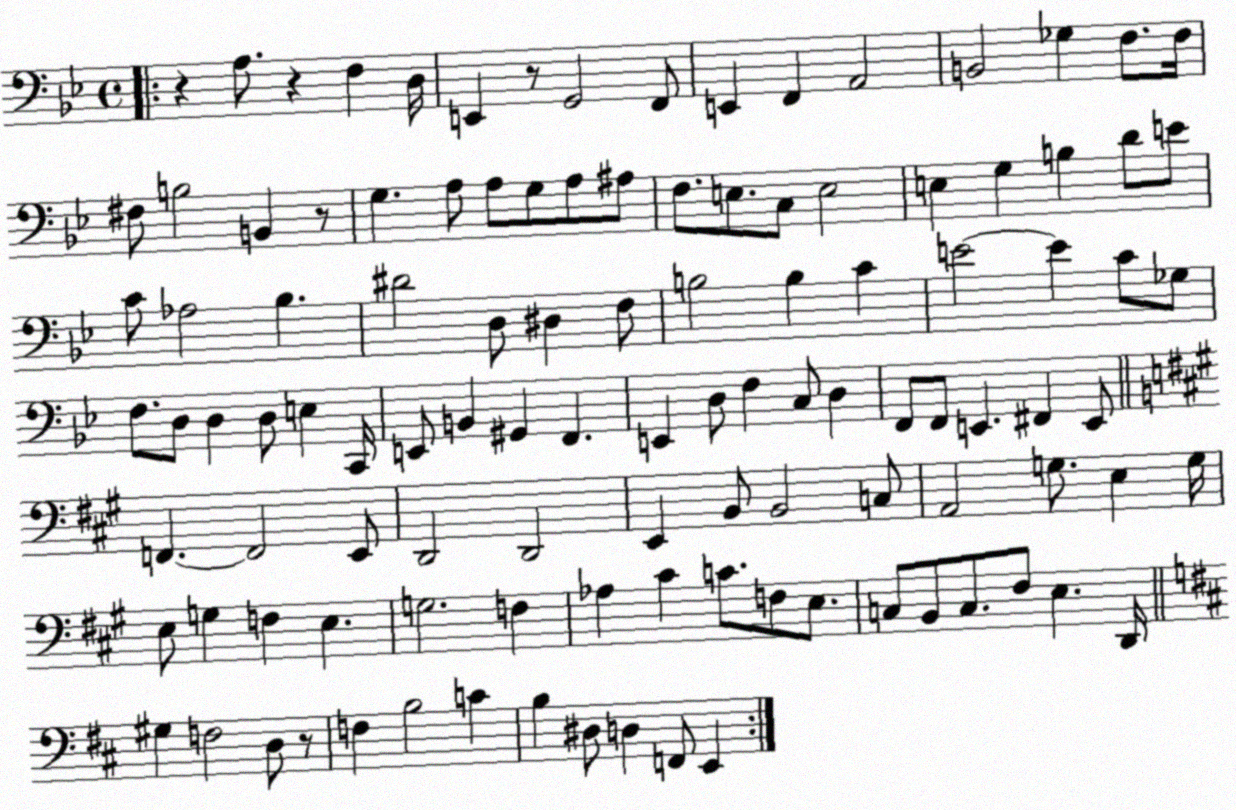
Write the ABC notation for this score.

X:1
T:
M:C
L:1/8
K:Bb clef=bass
|: z2 A,3/2 z2 F,2 D,/2 | =E,,2 z G,,4 F,, | =E,,2 F,,2 A,,4 | =B,,4 _G,2 F,3/2 F,/2 |
^F, =B,4 =B,,2 z | G,3 A, A, G, A, ^A, | F,3/2 =E,3/2 C, =E,4 | =E,2 G,2 =B,2 D =E |
C _A,4 B,3 | ^D4 =D, ^D,2 F, | =B,4 =B,2 C2 | =E4- =E2 C _G, |
F,3/2 D, D,2 D, =E,2 C,,/2 | =E,, =B,,2 ^G,,2 F,,3 | =E,,2 D, F,2 C, D,2 | F,, F,, =E,,3 ^F,,2 =E,, ||
K:A clef=bass
=F,,3- =F,,4 E,, | D,,4 D,,4 | E,,2 B,, B,,4 =C, | A,,4 =G,3/2 E,2 =G,/2 |
E, =G,2 =F,2 E,3 | =G,6 =F,2 | _A,2 C2 =C3/2 =F, E,3/2 | =C, B,, =C,3/2 F, E,3 D,,/2 ||
K:Bm clef=bass
^G,2 =F,4 D, z | =F,2 B,4 =C2 | B,2 ^D, =D,2 =F,, E,,2 :|